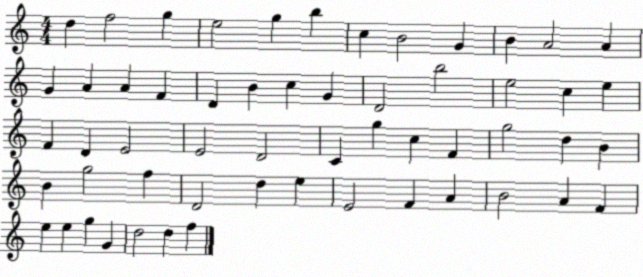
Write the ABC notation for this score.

X:1
T:
M:4/4
L:1/8
K:C
d2 f4 g2 | e4 g2 b2 | c2 B4 G2 | B2 A4 A2 |
G2 A2 A2 F2 | D2 B2 c2 G2 | D4 b4 | e4 c2 e2 |
F2 D2 E4 | E4 D4 | C2 g2 c2 F2 | g4 d2 B2 |
B2 g4 f2 | D4 d2 e2 | E4 F2 A2 | B4 A2 F2 |
e2 e2 g2 G2 | d4 d2 f2 |]